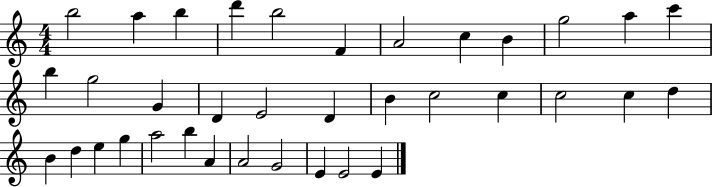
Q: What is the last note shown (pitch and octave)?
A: E4